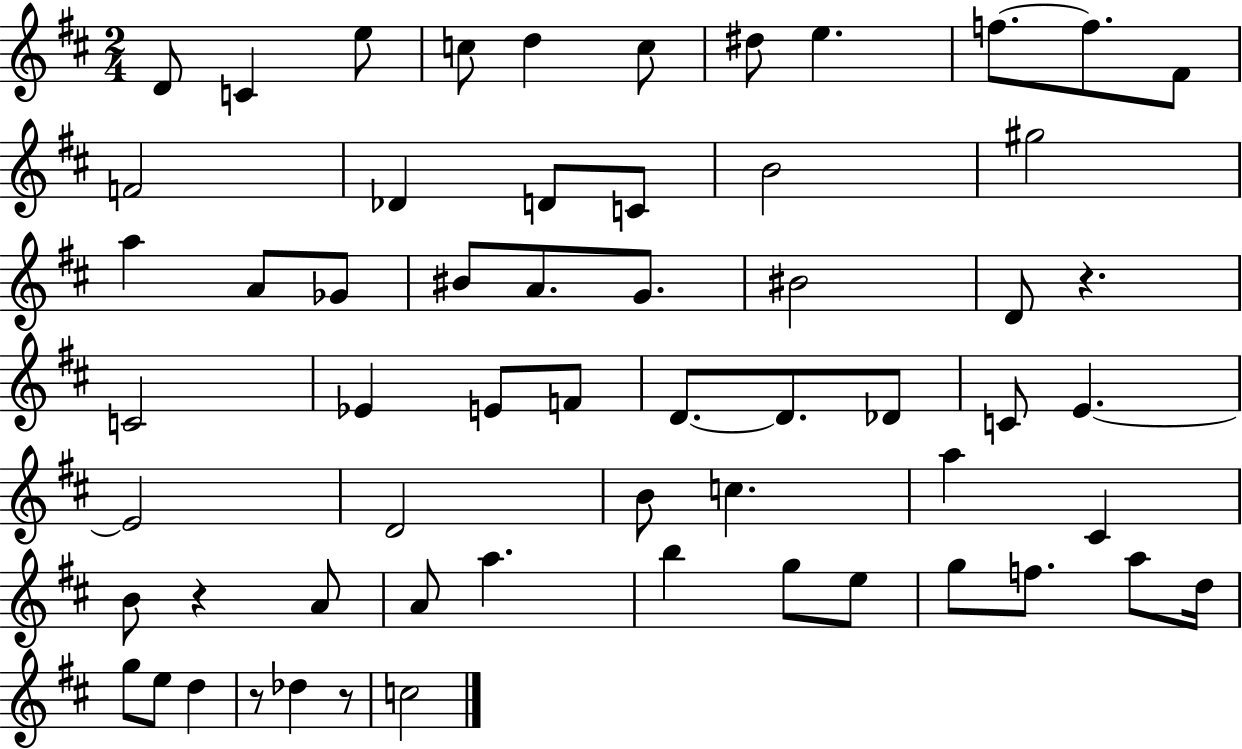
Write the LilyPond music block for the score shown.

{
  \clef treble
  \numericTimeSignature
  \time 2/4
  \key d \major
  d'8 c'4 e''8 | c''8 d''4 c''8 | dis''8 e''4. | f''8.~ f''8. fis'8 | \break f'2 | des'4 d'8 c'8 | b'2 | gis''2 | \break a''4 a'8 ges'8 | bis'8 a'8. g'8. | bis'2 | d'8 r4. | \break c'2 | ees'4 e'8 f'8 | d'8.~ d'8. des'8 | c'8 e'4.~ | \break e'2 | d'2 | b'8 c''4. | a''4 cis'4 | \break b'8 r4 a'8 | a'8 a''4. | b''4 g''8 e''8 | g''8 f''8. a''8 d''16 | \break g''8 e''8 d''4 | r8 des''4 r8 | c''2 | \bar "|."
}